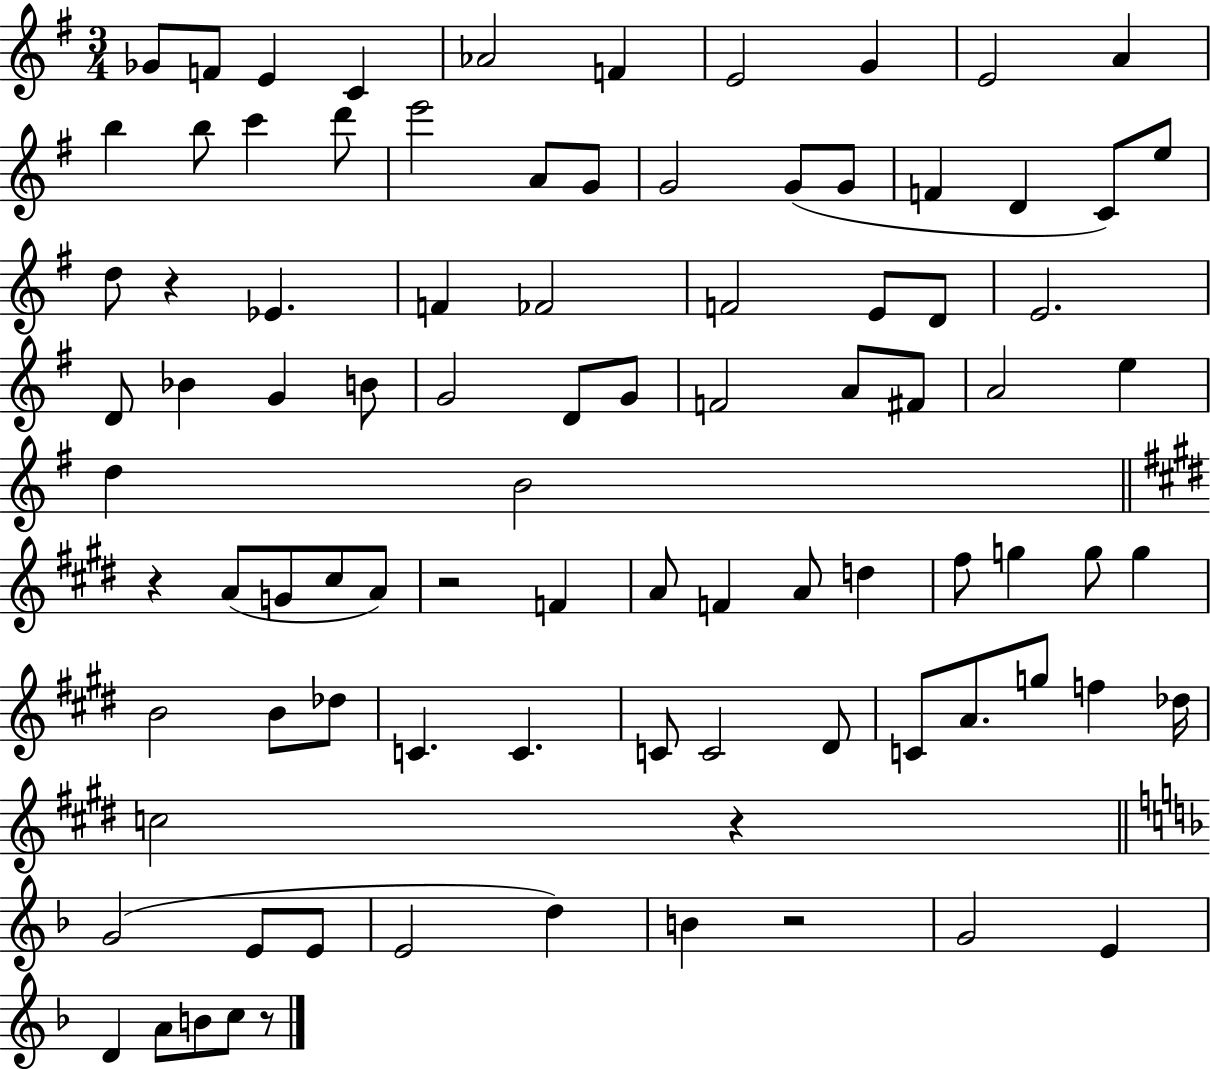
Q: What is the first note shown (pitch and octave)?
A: Gb4